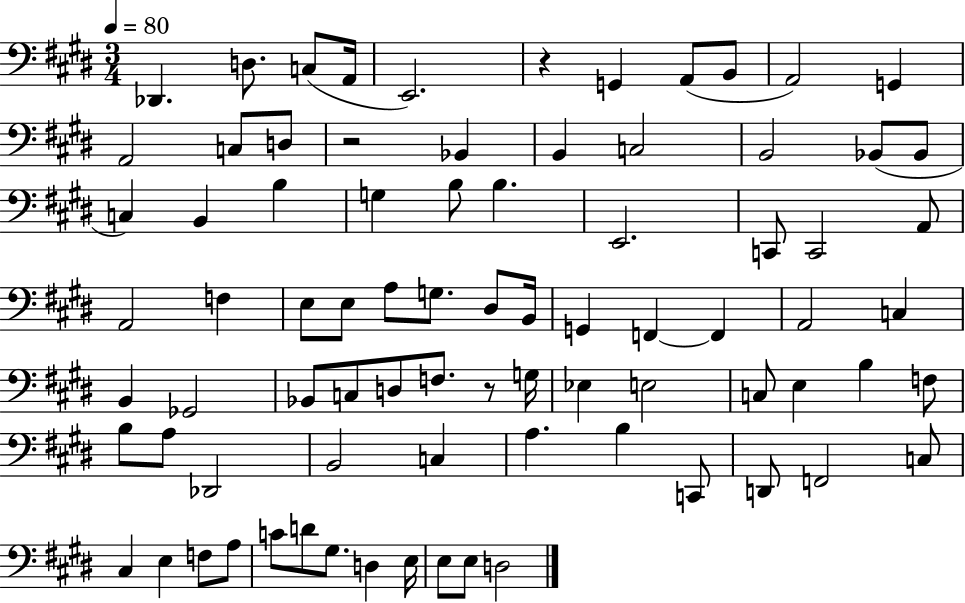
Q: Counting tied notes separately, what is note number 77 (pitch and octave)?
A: E3